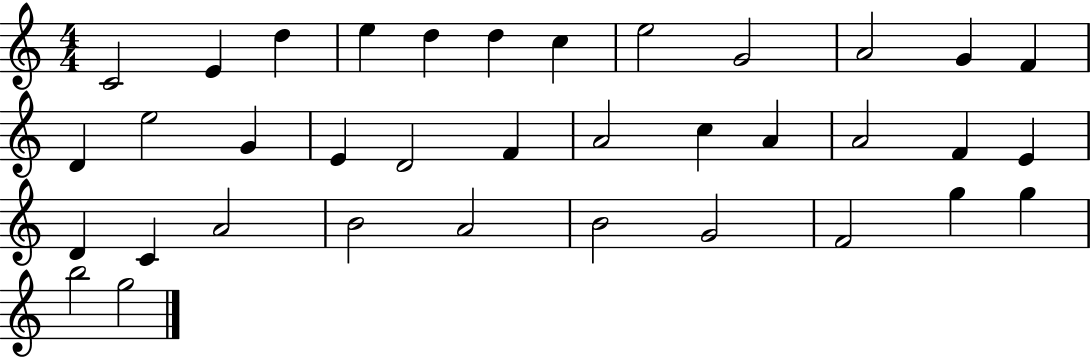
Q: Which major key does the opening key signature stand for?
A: C major